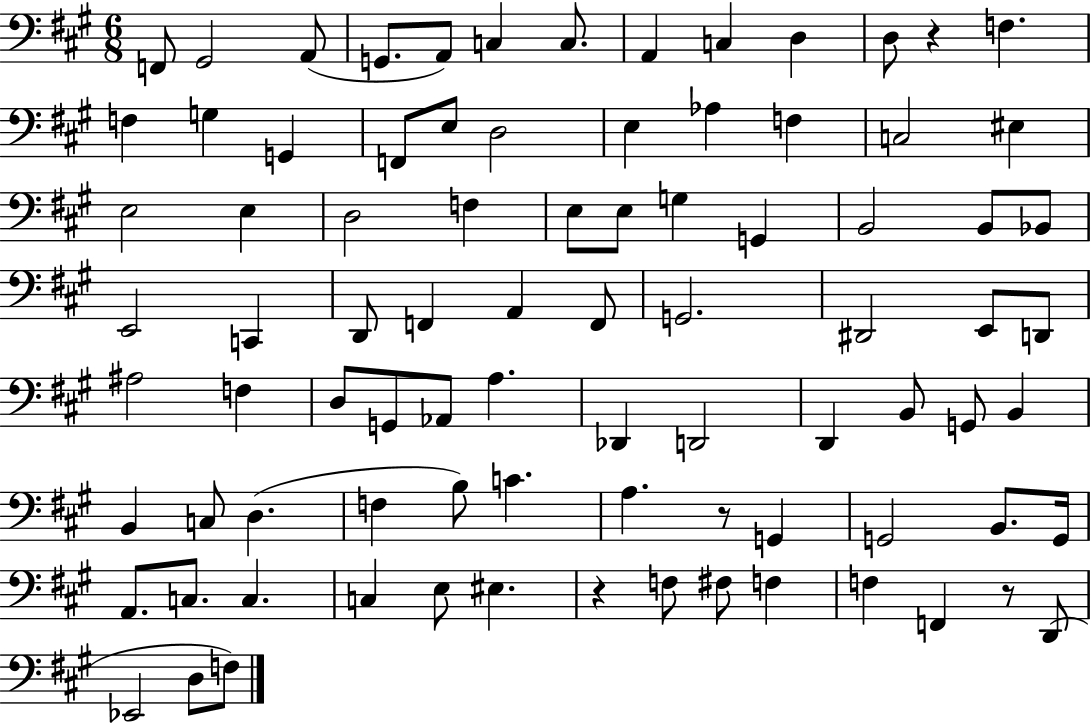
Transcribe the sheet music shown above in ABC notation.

X:1
T:
M:6/8
L:1/8
K:A clef=bass
=F,, G,,4 (A,, | =G,,3/2 A,,) =C,2 =C,3/2 | A,,2 =C,2 D,2 | D, z2 =F,3 |
=F,2 =G,2 =G,,2 | =F,, E, D,4 | E,2 _A,2 =F,2 | =C,4 ^E,2 |
E,4 E,2 | D,4 =F,2 | E, E, =G,2 =G,,2 | B,,4 B,, _B,, |
E,,4 =C,,2 | D,, =F,,2 A,,2 =F,, | =G,,6 | ^D,,4 E,, =D,, |
^A,4 =F,2 | D, =G,, _A,, =A,3 | _D,,2 =D,,4 | D,,2 B,, =G,, B,,2 |
B,,2 =C, (D,3 | =F,2 B,) =C3 | A,3 z =G,,2 | =G,,4 B,,3/2 =G,,/2 |
A,,3/2 =C,3/2 =C,3 | =C,2 E, ^E,3 | z2 =F, ^F, =F,2 | =F,2 =F,,2 z (D,, |
_E,,4 D, =F,) |]